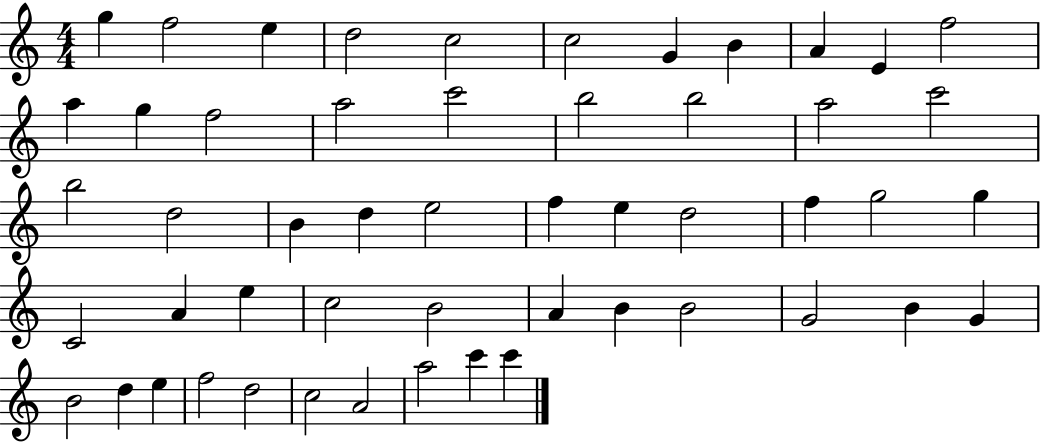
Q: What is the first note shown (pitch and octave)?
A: G5